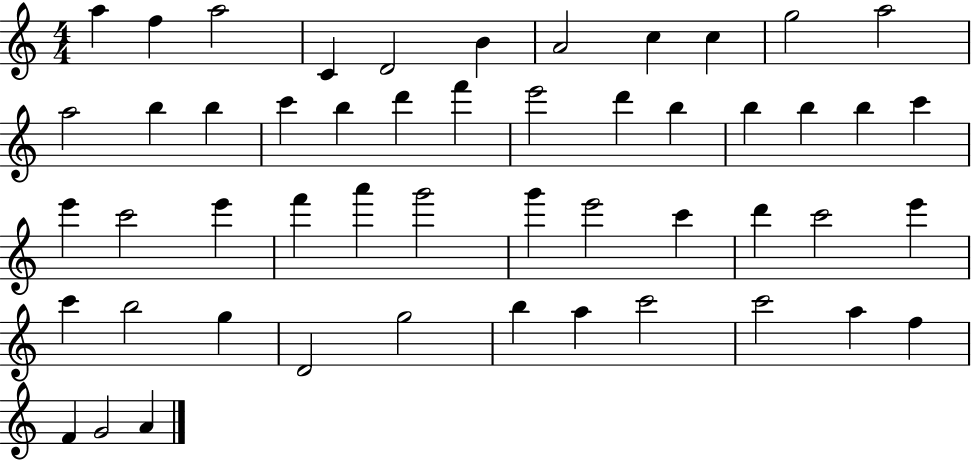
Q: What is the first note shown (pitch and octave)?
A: A5